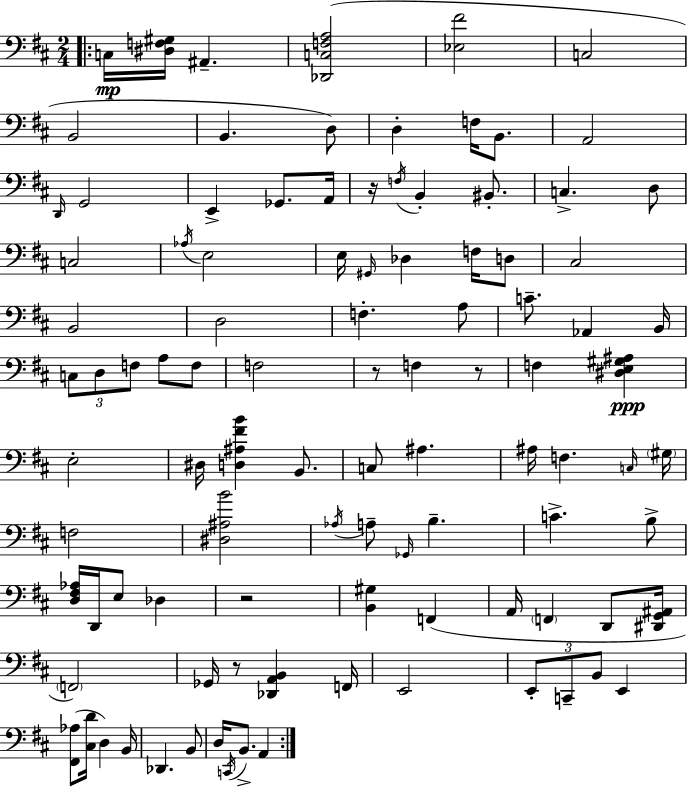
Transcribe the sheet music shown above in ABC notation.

X:1
T:
M:2/4
L:1/8
K:D clef=bass
|: !mp!=C,/2 [^D,=F,^G,]/2 !tenuto!^A,,3 | ([_D,,=C,=F,A,]4 | [_E,F]4 | =C,4 |
B,,4 | B,,3 D,) | .D,2 =F,/2 B,,3/2 | A,,4 |
{D,,/2} G,,4 | !accent!E,,2 _G,,3/2 A,,/2 | z/2 {/=F,/2} .B,,2 .^B,,3/2 | !accent!=C,3 D, |
=C,4 | {/_A,/2} E,4 | E,/2 {^G,,/2} _D,2 =F,/2 =D, | C,4 |
B,,4 | D,4 | .=F,3 A, | !tenuto!=C3/2 _A,,2 B,,/2 |
(3=C, D, =F, A, =F, | =F,4 | z =F,2 z | =F,2 !ppp![^D,E,^G,^A,]2 |
.E,4 | ^D,/2 [=D,^A,FB]2 B,,3/2 | =C, ^A,3 | ^A,/2 =F,3 {=C,/2} ^G,/2 |
=F,4 | [^D,^A,B]4 | {/_A,/2} !tenuto!=A, {_G,,/2} !tenuto!B,3 | !accent!=C3 !accent!B, |
[D,F,_A,]/2 D,,/2 E, _D,2 | z4 | [B,,^G,]2 (=F,,2 | A,,/2 =F,,2 D,, [^D,,G,,^A,,]/2 |
=F,,4) | _G,,/2 z [_D,,A,,B,,]2 =F,,/2 | E,,4 | (3.E,, !tenuto!=C,, B,, E,,2 |
([F,,_A,] [C,D]/2 D,2) B,,/2 | _D,,3 B,, | D,/2 {/=C,,/2} !accent!B,,3/2 A,,2 :|